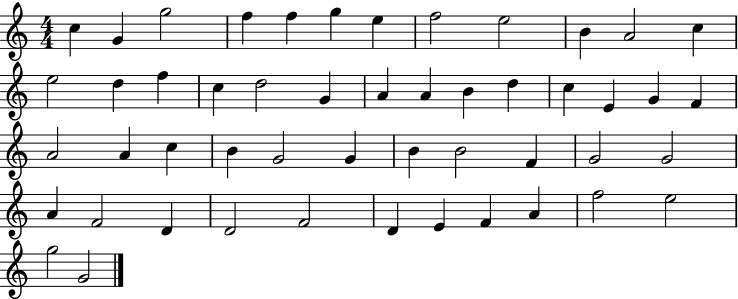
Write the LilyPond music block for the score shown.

{
  \clef treble
  \numericTimeSignature
  \time 4/4
  \key c \major
  c''4 g'4 g''2 | f''4 f''4 g''4 e''4 | f''2 e''2 | b'4 a'2 c''4 | \break e''2 d''4 f''4 | c''4 d''2 g'4 | a'4 a'4 b'4 d''4 | c''4 e'4 g'4 f'4 | \break a'2 a'4 c''4 | b'4 g'2 g'4 | b'4 b'2 f'4 | g'2 g'2 | \break a'4 f'2 d'4 | d'2 f'2 | d'4 e'4 f'4 a'4 | f''2 e''2 | \break g''2 g'2 | \bar "|."
}